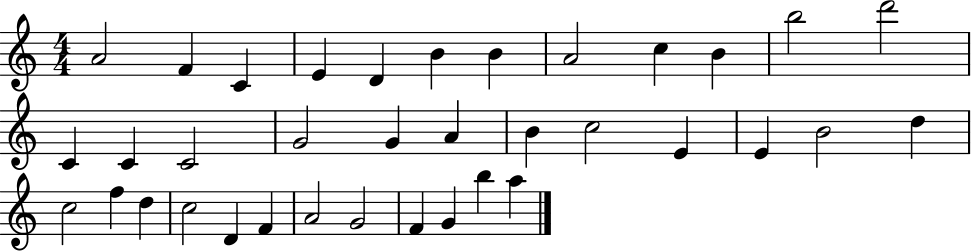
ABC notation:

X:1
T:
M:4/4
L:1/8
K:C
A4 F2 C2 | E2 D2 B2 B2 | A4 c2 B2 | b4 d'4 |
C2 C2 C4 | G4 G2 A2 | B2 c4 E2 | E2 B4 d2 |
c4 f2 d2 | c4 D2 F2 | A4 G4 | F2 G2 b2 a2 |]